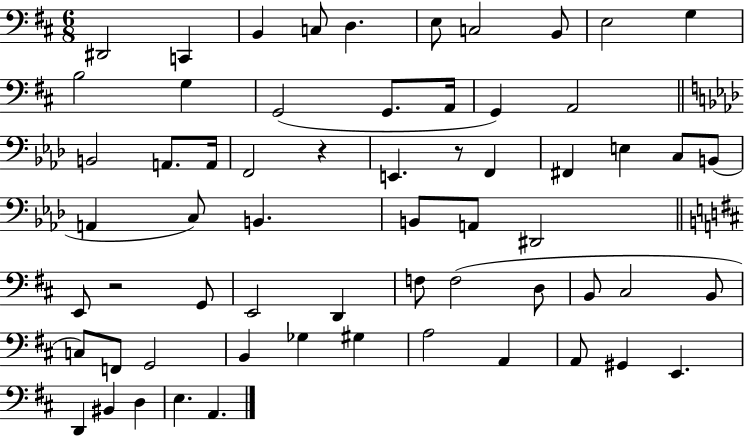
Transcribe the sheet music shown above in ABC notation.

X:1
T:
M:6/8
L:1/8
K:D clef=bass
^D,,4 =C,,2 | B,,2 =C, D,3 | E, =C,4 B,, | E,4 G,2 |
B,4 G,2 | (G,,4 G,,3/2 A,,/2 | G,,2) A,,4 ||
K:Ab clef=bass
=B,,4 =A,,3/2 =A,,/2 | F,,4 z2 | =E,,3 z F,,2 | ^F,,2 =E,2 C, (=B,, |
=A,,2 C,) =B,,3 | =B,, =A,, ^D,,4 ||
K:D clef=bass
E,, z4 G,, | E,,4 D,,2 | =F, (=F,4 D, | B,, C,4 B,, |
=C,) =F,, G,,4 | B,,2 _G,2 ^G,2 | A,4 A,,2 | A,, ^G,,2 E,,3 |
D,,2 ^B,,2 D,2 | E,3 A,,3 |]